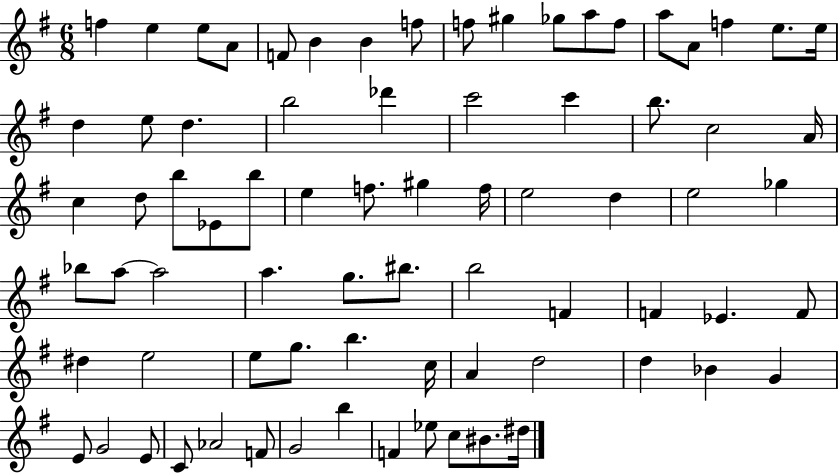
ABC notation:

X:1
T:
M:6/8
L:1/8
K:G
=f2 e2 e A | =F B2 B2 =f | =f ^g2 _g a =f | a A =f2 e3/2 e/2 |
d2 e d3 | b4 _d'2 | c'4 c'2 | b3/2 c4 A/2 |
c2 d b _E b | e2 =f3/2 ^g2 =f/2 | e4 d2 | e4 _g2 |
_b a- a4 | a3 g3/2 ^b3/2 | b4 =F2 | =F2 _E3 =F |
^d2 e4 | e g3/2 b3 c/2 | A2 d4 | d2 _B2 G2 |
E G4 E | C _A4 =F | G4 b2 | =F2 _e c ^B3/2 ^d/2 |]